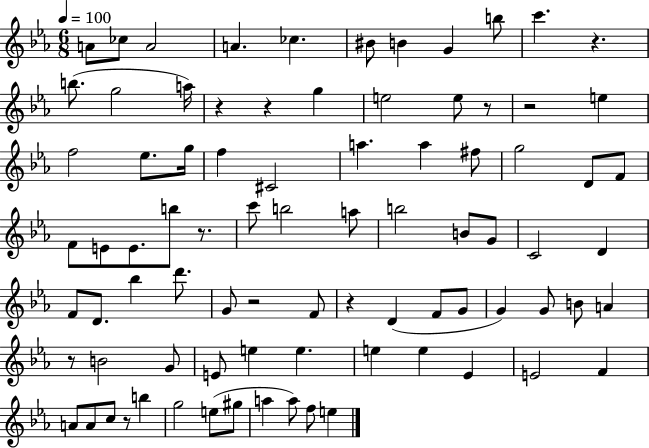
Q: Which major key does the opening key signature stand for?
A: Eb major